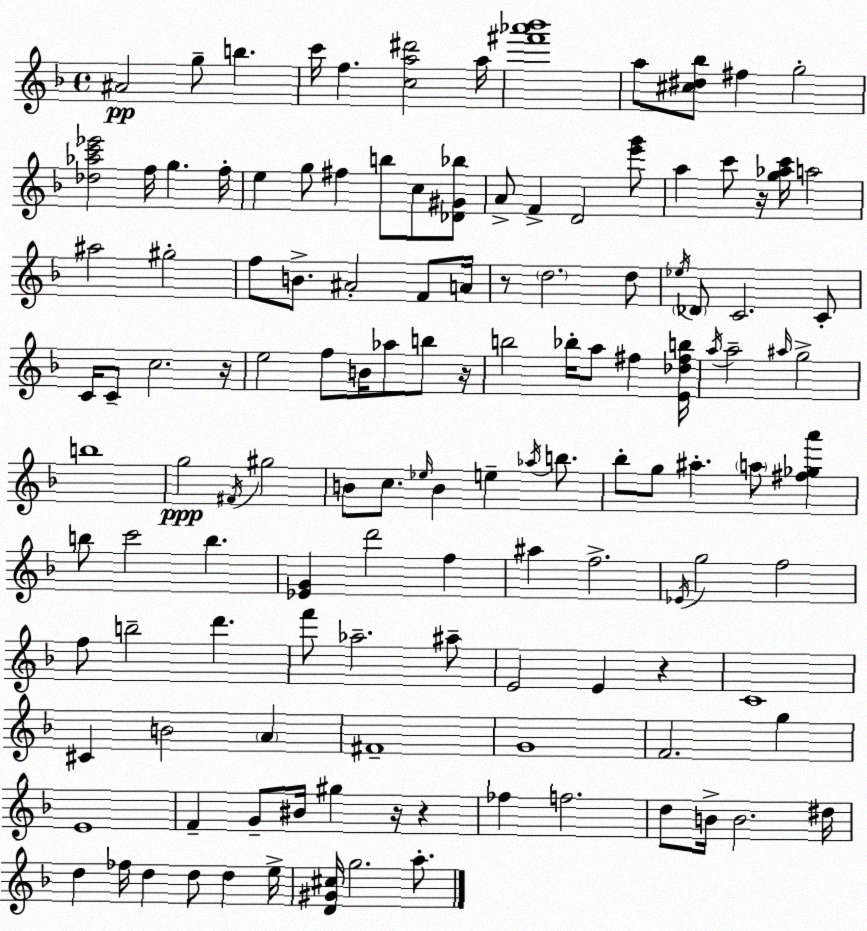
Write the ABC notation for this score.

X:1
T:
M:C
L:1/8
K:F
!pp!^A4 !tenuto!g =b3 | c'/2 f3 [ca^d']4 a/2 | [^f'_a'b']8 | a [^c^db] ^f2 .g4 |
[_d_ac'_e']4 f/2 g3 .f/2 | e2 g ^f2 =b c [_D^G_b] | !accent!A !accent!F2 D4 [e'g'] | a2 c' z/2 [g_ac']/2 =a4 |
^a4 .^g4 | f !accent!=B3/2 .^A4 F =A/2 | z d6 d | {/_e/2} _D C6 .C |
C/2 !tenuto!C c6 z/2 | e4 f =B/2 _a =b z/2 | =b4 ._b/2 a ^f2 [E_d^f=b]/2 | {/a/2} !tenuto!a4 {^a/2} !accent!g4 |
=b8 | !ppp!g4 {/^F/2} ^g4 | =B c3/2 {_e/2} =B2 !tenuto!=e2 {/_a/2} =b3/2 | .b g .^a3 =a [^f_g=a']2 |
=b c'4 =b3 | [_EG]2 d'4 f2 | ^a2 !accent!f6 | {/_E/2} g4 f4 |
f !tenuto!=b4 d'3 | f' !tenuto!_a6 !tenuto!^a | E4 E2 z2 | C8 |
^C2 =B4 A2 | !tenuto!^F8 | G8 | F6 g2 |
E8 | !tenuto!F2 !tenuto!G ^B/2 ^g2 z/2 z2 | _f2 =f6 | d !accent!=B/2 =B6 ^d/2 |
d2 _f/2 d2 d d2 !accent!e/2 | [D^G^c]/2 =g6 .a3/2 |]